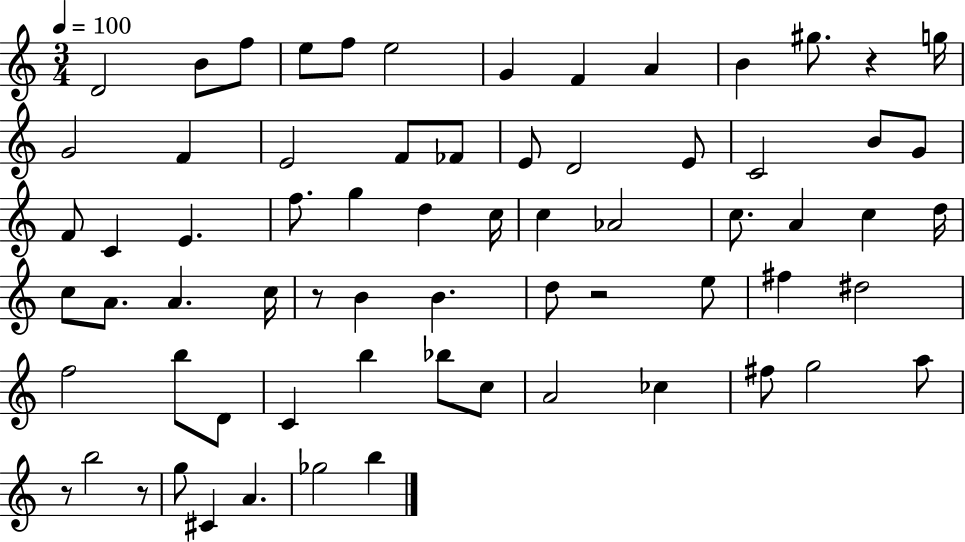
{
  \clef treble
  \numericTimeSignature
  \time 3/4
  \key c \major
  \tempo 4 = 100
  d'2 b'8 f''8 | e''8 f''8 e''2 | g'4 f'4 a'4 | b'4 gis''8. r4 g''16 | \break g'2 f'4 | e'2 f'8 fes'8 | e'8 d'2 e'8 | c'2 b'8 g'8 | \break f'8 c'4 e'4. | f''8. g''4 d''4 c''16 | c''4 aes'2 | c''8. a'4 c''4 d''16 | \break c''8 a'8. a'4. c''16 | r8 b'4 b'4. | d''8 r2 e''8 | fis''4 dis''2 | \break f''2 b''8 d'8 | c'4 b''4 bes''8 c''8 | a'2 ces''4 | fis''8 g''2 a''8 | \break r8 b''2 r8 | g''8 cis'4 a'4. | ges''2 b''4 | \bar "|."
}